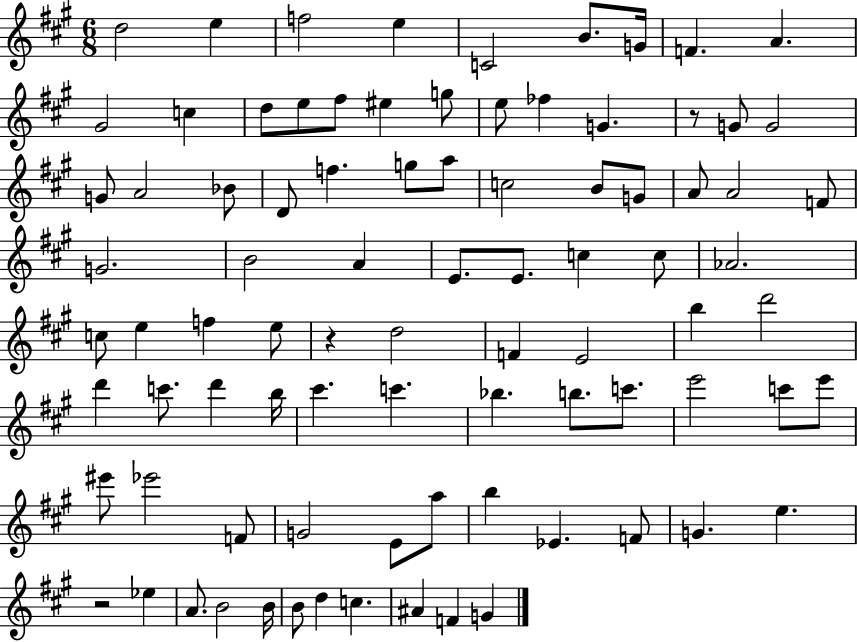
D5/h E5/q F5/h E5/q C4/h B4/e. G4/s F4/q. A4/q. G#4/h C5/q D5/e E5/e F#5/e E#5/q G5/e E5/e Fb5/q G4/q. R/e G4/e G4/h G4/e A4/h Bb4/e D4/e F5/q. G5/e A5/e C5/h B4/e G4/e A4/e A4/h F4/e G4/h. B4/h A4/q E4/e. E4/e. C5/q C5/e Ab4/h. C5/e E5/q F5/q E5/e R/q D5/h F4/q E4/h B5/q D6/h D6/q C6/e. D6/q B5/s C#6/q. C6/q. Bb5/q. B5/e. C6/e. E6/h C6/e E6/e E#6/e Eb6/h F4/e G4/h E4/e A5/e B5/q Eb4/q. F4/e G4/q. E5/q. R/h Eb5/q A4/e. B4/h B4/s B4/e D5/q C5/q. A#4/q F4/q G4/q